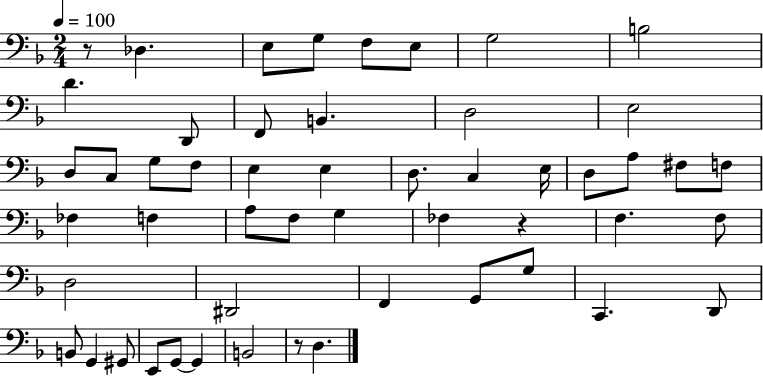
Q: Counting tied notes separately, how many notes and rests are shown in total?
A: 52